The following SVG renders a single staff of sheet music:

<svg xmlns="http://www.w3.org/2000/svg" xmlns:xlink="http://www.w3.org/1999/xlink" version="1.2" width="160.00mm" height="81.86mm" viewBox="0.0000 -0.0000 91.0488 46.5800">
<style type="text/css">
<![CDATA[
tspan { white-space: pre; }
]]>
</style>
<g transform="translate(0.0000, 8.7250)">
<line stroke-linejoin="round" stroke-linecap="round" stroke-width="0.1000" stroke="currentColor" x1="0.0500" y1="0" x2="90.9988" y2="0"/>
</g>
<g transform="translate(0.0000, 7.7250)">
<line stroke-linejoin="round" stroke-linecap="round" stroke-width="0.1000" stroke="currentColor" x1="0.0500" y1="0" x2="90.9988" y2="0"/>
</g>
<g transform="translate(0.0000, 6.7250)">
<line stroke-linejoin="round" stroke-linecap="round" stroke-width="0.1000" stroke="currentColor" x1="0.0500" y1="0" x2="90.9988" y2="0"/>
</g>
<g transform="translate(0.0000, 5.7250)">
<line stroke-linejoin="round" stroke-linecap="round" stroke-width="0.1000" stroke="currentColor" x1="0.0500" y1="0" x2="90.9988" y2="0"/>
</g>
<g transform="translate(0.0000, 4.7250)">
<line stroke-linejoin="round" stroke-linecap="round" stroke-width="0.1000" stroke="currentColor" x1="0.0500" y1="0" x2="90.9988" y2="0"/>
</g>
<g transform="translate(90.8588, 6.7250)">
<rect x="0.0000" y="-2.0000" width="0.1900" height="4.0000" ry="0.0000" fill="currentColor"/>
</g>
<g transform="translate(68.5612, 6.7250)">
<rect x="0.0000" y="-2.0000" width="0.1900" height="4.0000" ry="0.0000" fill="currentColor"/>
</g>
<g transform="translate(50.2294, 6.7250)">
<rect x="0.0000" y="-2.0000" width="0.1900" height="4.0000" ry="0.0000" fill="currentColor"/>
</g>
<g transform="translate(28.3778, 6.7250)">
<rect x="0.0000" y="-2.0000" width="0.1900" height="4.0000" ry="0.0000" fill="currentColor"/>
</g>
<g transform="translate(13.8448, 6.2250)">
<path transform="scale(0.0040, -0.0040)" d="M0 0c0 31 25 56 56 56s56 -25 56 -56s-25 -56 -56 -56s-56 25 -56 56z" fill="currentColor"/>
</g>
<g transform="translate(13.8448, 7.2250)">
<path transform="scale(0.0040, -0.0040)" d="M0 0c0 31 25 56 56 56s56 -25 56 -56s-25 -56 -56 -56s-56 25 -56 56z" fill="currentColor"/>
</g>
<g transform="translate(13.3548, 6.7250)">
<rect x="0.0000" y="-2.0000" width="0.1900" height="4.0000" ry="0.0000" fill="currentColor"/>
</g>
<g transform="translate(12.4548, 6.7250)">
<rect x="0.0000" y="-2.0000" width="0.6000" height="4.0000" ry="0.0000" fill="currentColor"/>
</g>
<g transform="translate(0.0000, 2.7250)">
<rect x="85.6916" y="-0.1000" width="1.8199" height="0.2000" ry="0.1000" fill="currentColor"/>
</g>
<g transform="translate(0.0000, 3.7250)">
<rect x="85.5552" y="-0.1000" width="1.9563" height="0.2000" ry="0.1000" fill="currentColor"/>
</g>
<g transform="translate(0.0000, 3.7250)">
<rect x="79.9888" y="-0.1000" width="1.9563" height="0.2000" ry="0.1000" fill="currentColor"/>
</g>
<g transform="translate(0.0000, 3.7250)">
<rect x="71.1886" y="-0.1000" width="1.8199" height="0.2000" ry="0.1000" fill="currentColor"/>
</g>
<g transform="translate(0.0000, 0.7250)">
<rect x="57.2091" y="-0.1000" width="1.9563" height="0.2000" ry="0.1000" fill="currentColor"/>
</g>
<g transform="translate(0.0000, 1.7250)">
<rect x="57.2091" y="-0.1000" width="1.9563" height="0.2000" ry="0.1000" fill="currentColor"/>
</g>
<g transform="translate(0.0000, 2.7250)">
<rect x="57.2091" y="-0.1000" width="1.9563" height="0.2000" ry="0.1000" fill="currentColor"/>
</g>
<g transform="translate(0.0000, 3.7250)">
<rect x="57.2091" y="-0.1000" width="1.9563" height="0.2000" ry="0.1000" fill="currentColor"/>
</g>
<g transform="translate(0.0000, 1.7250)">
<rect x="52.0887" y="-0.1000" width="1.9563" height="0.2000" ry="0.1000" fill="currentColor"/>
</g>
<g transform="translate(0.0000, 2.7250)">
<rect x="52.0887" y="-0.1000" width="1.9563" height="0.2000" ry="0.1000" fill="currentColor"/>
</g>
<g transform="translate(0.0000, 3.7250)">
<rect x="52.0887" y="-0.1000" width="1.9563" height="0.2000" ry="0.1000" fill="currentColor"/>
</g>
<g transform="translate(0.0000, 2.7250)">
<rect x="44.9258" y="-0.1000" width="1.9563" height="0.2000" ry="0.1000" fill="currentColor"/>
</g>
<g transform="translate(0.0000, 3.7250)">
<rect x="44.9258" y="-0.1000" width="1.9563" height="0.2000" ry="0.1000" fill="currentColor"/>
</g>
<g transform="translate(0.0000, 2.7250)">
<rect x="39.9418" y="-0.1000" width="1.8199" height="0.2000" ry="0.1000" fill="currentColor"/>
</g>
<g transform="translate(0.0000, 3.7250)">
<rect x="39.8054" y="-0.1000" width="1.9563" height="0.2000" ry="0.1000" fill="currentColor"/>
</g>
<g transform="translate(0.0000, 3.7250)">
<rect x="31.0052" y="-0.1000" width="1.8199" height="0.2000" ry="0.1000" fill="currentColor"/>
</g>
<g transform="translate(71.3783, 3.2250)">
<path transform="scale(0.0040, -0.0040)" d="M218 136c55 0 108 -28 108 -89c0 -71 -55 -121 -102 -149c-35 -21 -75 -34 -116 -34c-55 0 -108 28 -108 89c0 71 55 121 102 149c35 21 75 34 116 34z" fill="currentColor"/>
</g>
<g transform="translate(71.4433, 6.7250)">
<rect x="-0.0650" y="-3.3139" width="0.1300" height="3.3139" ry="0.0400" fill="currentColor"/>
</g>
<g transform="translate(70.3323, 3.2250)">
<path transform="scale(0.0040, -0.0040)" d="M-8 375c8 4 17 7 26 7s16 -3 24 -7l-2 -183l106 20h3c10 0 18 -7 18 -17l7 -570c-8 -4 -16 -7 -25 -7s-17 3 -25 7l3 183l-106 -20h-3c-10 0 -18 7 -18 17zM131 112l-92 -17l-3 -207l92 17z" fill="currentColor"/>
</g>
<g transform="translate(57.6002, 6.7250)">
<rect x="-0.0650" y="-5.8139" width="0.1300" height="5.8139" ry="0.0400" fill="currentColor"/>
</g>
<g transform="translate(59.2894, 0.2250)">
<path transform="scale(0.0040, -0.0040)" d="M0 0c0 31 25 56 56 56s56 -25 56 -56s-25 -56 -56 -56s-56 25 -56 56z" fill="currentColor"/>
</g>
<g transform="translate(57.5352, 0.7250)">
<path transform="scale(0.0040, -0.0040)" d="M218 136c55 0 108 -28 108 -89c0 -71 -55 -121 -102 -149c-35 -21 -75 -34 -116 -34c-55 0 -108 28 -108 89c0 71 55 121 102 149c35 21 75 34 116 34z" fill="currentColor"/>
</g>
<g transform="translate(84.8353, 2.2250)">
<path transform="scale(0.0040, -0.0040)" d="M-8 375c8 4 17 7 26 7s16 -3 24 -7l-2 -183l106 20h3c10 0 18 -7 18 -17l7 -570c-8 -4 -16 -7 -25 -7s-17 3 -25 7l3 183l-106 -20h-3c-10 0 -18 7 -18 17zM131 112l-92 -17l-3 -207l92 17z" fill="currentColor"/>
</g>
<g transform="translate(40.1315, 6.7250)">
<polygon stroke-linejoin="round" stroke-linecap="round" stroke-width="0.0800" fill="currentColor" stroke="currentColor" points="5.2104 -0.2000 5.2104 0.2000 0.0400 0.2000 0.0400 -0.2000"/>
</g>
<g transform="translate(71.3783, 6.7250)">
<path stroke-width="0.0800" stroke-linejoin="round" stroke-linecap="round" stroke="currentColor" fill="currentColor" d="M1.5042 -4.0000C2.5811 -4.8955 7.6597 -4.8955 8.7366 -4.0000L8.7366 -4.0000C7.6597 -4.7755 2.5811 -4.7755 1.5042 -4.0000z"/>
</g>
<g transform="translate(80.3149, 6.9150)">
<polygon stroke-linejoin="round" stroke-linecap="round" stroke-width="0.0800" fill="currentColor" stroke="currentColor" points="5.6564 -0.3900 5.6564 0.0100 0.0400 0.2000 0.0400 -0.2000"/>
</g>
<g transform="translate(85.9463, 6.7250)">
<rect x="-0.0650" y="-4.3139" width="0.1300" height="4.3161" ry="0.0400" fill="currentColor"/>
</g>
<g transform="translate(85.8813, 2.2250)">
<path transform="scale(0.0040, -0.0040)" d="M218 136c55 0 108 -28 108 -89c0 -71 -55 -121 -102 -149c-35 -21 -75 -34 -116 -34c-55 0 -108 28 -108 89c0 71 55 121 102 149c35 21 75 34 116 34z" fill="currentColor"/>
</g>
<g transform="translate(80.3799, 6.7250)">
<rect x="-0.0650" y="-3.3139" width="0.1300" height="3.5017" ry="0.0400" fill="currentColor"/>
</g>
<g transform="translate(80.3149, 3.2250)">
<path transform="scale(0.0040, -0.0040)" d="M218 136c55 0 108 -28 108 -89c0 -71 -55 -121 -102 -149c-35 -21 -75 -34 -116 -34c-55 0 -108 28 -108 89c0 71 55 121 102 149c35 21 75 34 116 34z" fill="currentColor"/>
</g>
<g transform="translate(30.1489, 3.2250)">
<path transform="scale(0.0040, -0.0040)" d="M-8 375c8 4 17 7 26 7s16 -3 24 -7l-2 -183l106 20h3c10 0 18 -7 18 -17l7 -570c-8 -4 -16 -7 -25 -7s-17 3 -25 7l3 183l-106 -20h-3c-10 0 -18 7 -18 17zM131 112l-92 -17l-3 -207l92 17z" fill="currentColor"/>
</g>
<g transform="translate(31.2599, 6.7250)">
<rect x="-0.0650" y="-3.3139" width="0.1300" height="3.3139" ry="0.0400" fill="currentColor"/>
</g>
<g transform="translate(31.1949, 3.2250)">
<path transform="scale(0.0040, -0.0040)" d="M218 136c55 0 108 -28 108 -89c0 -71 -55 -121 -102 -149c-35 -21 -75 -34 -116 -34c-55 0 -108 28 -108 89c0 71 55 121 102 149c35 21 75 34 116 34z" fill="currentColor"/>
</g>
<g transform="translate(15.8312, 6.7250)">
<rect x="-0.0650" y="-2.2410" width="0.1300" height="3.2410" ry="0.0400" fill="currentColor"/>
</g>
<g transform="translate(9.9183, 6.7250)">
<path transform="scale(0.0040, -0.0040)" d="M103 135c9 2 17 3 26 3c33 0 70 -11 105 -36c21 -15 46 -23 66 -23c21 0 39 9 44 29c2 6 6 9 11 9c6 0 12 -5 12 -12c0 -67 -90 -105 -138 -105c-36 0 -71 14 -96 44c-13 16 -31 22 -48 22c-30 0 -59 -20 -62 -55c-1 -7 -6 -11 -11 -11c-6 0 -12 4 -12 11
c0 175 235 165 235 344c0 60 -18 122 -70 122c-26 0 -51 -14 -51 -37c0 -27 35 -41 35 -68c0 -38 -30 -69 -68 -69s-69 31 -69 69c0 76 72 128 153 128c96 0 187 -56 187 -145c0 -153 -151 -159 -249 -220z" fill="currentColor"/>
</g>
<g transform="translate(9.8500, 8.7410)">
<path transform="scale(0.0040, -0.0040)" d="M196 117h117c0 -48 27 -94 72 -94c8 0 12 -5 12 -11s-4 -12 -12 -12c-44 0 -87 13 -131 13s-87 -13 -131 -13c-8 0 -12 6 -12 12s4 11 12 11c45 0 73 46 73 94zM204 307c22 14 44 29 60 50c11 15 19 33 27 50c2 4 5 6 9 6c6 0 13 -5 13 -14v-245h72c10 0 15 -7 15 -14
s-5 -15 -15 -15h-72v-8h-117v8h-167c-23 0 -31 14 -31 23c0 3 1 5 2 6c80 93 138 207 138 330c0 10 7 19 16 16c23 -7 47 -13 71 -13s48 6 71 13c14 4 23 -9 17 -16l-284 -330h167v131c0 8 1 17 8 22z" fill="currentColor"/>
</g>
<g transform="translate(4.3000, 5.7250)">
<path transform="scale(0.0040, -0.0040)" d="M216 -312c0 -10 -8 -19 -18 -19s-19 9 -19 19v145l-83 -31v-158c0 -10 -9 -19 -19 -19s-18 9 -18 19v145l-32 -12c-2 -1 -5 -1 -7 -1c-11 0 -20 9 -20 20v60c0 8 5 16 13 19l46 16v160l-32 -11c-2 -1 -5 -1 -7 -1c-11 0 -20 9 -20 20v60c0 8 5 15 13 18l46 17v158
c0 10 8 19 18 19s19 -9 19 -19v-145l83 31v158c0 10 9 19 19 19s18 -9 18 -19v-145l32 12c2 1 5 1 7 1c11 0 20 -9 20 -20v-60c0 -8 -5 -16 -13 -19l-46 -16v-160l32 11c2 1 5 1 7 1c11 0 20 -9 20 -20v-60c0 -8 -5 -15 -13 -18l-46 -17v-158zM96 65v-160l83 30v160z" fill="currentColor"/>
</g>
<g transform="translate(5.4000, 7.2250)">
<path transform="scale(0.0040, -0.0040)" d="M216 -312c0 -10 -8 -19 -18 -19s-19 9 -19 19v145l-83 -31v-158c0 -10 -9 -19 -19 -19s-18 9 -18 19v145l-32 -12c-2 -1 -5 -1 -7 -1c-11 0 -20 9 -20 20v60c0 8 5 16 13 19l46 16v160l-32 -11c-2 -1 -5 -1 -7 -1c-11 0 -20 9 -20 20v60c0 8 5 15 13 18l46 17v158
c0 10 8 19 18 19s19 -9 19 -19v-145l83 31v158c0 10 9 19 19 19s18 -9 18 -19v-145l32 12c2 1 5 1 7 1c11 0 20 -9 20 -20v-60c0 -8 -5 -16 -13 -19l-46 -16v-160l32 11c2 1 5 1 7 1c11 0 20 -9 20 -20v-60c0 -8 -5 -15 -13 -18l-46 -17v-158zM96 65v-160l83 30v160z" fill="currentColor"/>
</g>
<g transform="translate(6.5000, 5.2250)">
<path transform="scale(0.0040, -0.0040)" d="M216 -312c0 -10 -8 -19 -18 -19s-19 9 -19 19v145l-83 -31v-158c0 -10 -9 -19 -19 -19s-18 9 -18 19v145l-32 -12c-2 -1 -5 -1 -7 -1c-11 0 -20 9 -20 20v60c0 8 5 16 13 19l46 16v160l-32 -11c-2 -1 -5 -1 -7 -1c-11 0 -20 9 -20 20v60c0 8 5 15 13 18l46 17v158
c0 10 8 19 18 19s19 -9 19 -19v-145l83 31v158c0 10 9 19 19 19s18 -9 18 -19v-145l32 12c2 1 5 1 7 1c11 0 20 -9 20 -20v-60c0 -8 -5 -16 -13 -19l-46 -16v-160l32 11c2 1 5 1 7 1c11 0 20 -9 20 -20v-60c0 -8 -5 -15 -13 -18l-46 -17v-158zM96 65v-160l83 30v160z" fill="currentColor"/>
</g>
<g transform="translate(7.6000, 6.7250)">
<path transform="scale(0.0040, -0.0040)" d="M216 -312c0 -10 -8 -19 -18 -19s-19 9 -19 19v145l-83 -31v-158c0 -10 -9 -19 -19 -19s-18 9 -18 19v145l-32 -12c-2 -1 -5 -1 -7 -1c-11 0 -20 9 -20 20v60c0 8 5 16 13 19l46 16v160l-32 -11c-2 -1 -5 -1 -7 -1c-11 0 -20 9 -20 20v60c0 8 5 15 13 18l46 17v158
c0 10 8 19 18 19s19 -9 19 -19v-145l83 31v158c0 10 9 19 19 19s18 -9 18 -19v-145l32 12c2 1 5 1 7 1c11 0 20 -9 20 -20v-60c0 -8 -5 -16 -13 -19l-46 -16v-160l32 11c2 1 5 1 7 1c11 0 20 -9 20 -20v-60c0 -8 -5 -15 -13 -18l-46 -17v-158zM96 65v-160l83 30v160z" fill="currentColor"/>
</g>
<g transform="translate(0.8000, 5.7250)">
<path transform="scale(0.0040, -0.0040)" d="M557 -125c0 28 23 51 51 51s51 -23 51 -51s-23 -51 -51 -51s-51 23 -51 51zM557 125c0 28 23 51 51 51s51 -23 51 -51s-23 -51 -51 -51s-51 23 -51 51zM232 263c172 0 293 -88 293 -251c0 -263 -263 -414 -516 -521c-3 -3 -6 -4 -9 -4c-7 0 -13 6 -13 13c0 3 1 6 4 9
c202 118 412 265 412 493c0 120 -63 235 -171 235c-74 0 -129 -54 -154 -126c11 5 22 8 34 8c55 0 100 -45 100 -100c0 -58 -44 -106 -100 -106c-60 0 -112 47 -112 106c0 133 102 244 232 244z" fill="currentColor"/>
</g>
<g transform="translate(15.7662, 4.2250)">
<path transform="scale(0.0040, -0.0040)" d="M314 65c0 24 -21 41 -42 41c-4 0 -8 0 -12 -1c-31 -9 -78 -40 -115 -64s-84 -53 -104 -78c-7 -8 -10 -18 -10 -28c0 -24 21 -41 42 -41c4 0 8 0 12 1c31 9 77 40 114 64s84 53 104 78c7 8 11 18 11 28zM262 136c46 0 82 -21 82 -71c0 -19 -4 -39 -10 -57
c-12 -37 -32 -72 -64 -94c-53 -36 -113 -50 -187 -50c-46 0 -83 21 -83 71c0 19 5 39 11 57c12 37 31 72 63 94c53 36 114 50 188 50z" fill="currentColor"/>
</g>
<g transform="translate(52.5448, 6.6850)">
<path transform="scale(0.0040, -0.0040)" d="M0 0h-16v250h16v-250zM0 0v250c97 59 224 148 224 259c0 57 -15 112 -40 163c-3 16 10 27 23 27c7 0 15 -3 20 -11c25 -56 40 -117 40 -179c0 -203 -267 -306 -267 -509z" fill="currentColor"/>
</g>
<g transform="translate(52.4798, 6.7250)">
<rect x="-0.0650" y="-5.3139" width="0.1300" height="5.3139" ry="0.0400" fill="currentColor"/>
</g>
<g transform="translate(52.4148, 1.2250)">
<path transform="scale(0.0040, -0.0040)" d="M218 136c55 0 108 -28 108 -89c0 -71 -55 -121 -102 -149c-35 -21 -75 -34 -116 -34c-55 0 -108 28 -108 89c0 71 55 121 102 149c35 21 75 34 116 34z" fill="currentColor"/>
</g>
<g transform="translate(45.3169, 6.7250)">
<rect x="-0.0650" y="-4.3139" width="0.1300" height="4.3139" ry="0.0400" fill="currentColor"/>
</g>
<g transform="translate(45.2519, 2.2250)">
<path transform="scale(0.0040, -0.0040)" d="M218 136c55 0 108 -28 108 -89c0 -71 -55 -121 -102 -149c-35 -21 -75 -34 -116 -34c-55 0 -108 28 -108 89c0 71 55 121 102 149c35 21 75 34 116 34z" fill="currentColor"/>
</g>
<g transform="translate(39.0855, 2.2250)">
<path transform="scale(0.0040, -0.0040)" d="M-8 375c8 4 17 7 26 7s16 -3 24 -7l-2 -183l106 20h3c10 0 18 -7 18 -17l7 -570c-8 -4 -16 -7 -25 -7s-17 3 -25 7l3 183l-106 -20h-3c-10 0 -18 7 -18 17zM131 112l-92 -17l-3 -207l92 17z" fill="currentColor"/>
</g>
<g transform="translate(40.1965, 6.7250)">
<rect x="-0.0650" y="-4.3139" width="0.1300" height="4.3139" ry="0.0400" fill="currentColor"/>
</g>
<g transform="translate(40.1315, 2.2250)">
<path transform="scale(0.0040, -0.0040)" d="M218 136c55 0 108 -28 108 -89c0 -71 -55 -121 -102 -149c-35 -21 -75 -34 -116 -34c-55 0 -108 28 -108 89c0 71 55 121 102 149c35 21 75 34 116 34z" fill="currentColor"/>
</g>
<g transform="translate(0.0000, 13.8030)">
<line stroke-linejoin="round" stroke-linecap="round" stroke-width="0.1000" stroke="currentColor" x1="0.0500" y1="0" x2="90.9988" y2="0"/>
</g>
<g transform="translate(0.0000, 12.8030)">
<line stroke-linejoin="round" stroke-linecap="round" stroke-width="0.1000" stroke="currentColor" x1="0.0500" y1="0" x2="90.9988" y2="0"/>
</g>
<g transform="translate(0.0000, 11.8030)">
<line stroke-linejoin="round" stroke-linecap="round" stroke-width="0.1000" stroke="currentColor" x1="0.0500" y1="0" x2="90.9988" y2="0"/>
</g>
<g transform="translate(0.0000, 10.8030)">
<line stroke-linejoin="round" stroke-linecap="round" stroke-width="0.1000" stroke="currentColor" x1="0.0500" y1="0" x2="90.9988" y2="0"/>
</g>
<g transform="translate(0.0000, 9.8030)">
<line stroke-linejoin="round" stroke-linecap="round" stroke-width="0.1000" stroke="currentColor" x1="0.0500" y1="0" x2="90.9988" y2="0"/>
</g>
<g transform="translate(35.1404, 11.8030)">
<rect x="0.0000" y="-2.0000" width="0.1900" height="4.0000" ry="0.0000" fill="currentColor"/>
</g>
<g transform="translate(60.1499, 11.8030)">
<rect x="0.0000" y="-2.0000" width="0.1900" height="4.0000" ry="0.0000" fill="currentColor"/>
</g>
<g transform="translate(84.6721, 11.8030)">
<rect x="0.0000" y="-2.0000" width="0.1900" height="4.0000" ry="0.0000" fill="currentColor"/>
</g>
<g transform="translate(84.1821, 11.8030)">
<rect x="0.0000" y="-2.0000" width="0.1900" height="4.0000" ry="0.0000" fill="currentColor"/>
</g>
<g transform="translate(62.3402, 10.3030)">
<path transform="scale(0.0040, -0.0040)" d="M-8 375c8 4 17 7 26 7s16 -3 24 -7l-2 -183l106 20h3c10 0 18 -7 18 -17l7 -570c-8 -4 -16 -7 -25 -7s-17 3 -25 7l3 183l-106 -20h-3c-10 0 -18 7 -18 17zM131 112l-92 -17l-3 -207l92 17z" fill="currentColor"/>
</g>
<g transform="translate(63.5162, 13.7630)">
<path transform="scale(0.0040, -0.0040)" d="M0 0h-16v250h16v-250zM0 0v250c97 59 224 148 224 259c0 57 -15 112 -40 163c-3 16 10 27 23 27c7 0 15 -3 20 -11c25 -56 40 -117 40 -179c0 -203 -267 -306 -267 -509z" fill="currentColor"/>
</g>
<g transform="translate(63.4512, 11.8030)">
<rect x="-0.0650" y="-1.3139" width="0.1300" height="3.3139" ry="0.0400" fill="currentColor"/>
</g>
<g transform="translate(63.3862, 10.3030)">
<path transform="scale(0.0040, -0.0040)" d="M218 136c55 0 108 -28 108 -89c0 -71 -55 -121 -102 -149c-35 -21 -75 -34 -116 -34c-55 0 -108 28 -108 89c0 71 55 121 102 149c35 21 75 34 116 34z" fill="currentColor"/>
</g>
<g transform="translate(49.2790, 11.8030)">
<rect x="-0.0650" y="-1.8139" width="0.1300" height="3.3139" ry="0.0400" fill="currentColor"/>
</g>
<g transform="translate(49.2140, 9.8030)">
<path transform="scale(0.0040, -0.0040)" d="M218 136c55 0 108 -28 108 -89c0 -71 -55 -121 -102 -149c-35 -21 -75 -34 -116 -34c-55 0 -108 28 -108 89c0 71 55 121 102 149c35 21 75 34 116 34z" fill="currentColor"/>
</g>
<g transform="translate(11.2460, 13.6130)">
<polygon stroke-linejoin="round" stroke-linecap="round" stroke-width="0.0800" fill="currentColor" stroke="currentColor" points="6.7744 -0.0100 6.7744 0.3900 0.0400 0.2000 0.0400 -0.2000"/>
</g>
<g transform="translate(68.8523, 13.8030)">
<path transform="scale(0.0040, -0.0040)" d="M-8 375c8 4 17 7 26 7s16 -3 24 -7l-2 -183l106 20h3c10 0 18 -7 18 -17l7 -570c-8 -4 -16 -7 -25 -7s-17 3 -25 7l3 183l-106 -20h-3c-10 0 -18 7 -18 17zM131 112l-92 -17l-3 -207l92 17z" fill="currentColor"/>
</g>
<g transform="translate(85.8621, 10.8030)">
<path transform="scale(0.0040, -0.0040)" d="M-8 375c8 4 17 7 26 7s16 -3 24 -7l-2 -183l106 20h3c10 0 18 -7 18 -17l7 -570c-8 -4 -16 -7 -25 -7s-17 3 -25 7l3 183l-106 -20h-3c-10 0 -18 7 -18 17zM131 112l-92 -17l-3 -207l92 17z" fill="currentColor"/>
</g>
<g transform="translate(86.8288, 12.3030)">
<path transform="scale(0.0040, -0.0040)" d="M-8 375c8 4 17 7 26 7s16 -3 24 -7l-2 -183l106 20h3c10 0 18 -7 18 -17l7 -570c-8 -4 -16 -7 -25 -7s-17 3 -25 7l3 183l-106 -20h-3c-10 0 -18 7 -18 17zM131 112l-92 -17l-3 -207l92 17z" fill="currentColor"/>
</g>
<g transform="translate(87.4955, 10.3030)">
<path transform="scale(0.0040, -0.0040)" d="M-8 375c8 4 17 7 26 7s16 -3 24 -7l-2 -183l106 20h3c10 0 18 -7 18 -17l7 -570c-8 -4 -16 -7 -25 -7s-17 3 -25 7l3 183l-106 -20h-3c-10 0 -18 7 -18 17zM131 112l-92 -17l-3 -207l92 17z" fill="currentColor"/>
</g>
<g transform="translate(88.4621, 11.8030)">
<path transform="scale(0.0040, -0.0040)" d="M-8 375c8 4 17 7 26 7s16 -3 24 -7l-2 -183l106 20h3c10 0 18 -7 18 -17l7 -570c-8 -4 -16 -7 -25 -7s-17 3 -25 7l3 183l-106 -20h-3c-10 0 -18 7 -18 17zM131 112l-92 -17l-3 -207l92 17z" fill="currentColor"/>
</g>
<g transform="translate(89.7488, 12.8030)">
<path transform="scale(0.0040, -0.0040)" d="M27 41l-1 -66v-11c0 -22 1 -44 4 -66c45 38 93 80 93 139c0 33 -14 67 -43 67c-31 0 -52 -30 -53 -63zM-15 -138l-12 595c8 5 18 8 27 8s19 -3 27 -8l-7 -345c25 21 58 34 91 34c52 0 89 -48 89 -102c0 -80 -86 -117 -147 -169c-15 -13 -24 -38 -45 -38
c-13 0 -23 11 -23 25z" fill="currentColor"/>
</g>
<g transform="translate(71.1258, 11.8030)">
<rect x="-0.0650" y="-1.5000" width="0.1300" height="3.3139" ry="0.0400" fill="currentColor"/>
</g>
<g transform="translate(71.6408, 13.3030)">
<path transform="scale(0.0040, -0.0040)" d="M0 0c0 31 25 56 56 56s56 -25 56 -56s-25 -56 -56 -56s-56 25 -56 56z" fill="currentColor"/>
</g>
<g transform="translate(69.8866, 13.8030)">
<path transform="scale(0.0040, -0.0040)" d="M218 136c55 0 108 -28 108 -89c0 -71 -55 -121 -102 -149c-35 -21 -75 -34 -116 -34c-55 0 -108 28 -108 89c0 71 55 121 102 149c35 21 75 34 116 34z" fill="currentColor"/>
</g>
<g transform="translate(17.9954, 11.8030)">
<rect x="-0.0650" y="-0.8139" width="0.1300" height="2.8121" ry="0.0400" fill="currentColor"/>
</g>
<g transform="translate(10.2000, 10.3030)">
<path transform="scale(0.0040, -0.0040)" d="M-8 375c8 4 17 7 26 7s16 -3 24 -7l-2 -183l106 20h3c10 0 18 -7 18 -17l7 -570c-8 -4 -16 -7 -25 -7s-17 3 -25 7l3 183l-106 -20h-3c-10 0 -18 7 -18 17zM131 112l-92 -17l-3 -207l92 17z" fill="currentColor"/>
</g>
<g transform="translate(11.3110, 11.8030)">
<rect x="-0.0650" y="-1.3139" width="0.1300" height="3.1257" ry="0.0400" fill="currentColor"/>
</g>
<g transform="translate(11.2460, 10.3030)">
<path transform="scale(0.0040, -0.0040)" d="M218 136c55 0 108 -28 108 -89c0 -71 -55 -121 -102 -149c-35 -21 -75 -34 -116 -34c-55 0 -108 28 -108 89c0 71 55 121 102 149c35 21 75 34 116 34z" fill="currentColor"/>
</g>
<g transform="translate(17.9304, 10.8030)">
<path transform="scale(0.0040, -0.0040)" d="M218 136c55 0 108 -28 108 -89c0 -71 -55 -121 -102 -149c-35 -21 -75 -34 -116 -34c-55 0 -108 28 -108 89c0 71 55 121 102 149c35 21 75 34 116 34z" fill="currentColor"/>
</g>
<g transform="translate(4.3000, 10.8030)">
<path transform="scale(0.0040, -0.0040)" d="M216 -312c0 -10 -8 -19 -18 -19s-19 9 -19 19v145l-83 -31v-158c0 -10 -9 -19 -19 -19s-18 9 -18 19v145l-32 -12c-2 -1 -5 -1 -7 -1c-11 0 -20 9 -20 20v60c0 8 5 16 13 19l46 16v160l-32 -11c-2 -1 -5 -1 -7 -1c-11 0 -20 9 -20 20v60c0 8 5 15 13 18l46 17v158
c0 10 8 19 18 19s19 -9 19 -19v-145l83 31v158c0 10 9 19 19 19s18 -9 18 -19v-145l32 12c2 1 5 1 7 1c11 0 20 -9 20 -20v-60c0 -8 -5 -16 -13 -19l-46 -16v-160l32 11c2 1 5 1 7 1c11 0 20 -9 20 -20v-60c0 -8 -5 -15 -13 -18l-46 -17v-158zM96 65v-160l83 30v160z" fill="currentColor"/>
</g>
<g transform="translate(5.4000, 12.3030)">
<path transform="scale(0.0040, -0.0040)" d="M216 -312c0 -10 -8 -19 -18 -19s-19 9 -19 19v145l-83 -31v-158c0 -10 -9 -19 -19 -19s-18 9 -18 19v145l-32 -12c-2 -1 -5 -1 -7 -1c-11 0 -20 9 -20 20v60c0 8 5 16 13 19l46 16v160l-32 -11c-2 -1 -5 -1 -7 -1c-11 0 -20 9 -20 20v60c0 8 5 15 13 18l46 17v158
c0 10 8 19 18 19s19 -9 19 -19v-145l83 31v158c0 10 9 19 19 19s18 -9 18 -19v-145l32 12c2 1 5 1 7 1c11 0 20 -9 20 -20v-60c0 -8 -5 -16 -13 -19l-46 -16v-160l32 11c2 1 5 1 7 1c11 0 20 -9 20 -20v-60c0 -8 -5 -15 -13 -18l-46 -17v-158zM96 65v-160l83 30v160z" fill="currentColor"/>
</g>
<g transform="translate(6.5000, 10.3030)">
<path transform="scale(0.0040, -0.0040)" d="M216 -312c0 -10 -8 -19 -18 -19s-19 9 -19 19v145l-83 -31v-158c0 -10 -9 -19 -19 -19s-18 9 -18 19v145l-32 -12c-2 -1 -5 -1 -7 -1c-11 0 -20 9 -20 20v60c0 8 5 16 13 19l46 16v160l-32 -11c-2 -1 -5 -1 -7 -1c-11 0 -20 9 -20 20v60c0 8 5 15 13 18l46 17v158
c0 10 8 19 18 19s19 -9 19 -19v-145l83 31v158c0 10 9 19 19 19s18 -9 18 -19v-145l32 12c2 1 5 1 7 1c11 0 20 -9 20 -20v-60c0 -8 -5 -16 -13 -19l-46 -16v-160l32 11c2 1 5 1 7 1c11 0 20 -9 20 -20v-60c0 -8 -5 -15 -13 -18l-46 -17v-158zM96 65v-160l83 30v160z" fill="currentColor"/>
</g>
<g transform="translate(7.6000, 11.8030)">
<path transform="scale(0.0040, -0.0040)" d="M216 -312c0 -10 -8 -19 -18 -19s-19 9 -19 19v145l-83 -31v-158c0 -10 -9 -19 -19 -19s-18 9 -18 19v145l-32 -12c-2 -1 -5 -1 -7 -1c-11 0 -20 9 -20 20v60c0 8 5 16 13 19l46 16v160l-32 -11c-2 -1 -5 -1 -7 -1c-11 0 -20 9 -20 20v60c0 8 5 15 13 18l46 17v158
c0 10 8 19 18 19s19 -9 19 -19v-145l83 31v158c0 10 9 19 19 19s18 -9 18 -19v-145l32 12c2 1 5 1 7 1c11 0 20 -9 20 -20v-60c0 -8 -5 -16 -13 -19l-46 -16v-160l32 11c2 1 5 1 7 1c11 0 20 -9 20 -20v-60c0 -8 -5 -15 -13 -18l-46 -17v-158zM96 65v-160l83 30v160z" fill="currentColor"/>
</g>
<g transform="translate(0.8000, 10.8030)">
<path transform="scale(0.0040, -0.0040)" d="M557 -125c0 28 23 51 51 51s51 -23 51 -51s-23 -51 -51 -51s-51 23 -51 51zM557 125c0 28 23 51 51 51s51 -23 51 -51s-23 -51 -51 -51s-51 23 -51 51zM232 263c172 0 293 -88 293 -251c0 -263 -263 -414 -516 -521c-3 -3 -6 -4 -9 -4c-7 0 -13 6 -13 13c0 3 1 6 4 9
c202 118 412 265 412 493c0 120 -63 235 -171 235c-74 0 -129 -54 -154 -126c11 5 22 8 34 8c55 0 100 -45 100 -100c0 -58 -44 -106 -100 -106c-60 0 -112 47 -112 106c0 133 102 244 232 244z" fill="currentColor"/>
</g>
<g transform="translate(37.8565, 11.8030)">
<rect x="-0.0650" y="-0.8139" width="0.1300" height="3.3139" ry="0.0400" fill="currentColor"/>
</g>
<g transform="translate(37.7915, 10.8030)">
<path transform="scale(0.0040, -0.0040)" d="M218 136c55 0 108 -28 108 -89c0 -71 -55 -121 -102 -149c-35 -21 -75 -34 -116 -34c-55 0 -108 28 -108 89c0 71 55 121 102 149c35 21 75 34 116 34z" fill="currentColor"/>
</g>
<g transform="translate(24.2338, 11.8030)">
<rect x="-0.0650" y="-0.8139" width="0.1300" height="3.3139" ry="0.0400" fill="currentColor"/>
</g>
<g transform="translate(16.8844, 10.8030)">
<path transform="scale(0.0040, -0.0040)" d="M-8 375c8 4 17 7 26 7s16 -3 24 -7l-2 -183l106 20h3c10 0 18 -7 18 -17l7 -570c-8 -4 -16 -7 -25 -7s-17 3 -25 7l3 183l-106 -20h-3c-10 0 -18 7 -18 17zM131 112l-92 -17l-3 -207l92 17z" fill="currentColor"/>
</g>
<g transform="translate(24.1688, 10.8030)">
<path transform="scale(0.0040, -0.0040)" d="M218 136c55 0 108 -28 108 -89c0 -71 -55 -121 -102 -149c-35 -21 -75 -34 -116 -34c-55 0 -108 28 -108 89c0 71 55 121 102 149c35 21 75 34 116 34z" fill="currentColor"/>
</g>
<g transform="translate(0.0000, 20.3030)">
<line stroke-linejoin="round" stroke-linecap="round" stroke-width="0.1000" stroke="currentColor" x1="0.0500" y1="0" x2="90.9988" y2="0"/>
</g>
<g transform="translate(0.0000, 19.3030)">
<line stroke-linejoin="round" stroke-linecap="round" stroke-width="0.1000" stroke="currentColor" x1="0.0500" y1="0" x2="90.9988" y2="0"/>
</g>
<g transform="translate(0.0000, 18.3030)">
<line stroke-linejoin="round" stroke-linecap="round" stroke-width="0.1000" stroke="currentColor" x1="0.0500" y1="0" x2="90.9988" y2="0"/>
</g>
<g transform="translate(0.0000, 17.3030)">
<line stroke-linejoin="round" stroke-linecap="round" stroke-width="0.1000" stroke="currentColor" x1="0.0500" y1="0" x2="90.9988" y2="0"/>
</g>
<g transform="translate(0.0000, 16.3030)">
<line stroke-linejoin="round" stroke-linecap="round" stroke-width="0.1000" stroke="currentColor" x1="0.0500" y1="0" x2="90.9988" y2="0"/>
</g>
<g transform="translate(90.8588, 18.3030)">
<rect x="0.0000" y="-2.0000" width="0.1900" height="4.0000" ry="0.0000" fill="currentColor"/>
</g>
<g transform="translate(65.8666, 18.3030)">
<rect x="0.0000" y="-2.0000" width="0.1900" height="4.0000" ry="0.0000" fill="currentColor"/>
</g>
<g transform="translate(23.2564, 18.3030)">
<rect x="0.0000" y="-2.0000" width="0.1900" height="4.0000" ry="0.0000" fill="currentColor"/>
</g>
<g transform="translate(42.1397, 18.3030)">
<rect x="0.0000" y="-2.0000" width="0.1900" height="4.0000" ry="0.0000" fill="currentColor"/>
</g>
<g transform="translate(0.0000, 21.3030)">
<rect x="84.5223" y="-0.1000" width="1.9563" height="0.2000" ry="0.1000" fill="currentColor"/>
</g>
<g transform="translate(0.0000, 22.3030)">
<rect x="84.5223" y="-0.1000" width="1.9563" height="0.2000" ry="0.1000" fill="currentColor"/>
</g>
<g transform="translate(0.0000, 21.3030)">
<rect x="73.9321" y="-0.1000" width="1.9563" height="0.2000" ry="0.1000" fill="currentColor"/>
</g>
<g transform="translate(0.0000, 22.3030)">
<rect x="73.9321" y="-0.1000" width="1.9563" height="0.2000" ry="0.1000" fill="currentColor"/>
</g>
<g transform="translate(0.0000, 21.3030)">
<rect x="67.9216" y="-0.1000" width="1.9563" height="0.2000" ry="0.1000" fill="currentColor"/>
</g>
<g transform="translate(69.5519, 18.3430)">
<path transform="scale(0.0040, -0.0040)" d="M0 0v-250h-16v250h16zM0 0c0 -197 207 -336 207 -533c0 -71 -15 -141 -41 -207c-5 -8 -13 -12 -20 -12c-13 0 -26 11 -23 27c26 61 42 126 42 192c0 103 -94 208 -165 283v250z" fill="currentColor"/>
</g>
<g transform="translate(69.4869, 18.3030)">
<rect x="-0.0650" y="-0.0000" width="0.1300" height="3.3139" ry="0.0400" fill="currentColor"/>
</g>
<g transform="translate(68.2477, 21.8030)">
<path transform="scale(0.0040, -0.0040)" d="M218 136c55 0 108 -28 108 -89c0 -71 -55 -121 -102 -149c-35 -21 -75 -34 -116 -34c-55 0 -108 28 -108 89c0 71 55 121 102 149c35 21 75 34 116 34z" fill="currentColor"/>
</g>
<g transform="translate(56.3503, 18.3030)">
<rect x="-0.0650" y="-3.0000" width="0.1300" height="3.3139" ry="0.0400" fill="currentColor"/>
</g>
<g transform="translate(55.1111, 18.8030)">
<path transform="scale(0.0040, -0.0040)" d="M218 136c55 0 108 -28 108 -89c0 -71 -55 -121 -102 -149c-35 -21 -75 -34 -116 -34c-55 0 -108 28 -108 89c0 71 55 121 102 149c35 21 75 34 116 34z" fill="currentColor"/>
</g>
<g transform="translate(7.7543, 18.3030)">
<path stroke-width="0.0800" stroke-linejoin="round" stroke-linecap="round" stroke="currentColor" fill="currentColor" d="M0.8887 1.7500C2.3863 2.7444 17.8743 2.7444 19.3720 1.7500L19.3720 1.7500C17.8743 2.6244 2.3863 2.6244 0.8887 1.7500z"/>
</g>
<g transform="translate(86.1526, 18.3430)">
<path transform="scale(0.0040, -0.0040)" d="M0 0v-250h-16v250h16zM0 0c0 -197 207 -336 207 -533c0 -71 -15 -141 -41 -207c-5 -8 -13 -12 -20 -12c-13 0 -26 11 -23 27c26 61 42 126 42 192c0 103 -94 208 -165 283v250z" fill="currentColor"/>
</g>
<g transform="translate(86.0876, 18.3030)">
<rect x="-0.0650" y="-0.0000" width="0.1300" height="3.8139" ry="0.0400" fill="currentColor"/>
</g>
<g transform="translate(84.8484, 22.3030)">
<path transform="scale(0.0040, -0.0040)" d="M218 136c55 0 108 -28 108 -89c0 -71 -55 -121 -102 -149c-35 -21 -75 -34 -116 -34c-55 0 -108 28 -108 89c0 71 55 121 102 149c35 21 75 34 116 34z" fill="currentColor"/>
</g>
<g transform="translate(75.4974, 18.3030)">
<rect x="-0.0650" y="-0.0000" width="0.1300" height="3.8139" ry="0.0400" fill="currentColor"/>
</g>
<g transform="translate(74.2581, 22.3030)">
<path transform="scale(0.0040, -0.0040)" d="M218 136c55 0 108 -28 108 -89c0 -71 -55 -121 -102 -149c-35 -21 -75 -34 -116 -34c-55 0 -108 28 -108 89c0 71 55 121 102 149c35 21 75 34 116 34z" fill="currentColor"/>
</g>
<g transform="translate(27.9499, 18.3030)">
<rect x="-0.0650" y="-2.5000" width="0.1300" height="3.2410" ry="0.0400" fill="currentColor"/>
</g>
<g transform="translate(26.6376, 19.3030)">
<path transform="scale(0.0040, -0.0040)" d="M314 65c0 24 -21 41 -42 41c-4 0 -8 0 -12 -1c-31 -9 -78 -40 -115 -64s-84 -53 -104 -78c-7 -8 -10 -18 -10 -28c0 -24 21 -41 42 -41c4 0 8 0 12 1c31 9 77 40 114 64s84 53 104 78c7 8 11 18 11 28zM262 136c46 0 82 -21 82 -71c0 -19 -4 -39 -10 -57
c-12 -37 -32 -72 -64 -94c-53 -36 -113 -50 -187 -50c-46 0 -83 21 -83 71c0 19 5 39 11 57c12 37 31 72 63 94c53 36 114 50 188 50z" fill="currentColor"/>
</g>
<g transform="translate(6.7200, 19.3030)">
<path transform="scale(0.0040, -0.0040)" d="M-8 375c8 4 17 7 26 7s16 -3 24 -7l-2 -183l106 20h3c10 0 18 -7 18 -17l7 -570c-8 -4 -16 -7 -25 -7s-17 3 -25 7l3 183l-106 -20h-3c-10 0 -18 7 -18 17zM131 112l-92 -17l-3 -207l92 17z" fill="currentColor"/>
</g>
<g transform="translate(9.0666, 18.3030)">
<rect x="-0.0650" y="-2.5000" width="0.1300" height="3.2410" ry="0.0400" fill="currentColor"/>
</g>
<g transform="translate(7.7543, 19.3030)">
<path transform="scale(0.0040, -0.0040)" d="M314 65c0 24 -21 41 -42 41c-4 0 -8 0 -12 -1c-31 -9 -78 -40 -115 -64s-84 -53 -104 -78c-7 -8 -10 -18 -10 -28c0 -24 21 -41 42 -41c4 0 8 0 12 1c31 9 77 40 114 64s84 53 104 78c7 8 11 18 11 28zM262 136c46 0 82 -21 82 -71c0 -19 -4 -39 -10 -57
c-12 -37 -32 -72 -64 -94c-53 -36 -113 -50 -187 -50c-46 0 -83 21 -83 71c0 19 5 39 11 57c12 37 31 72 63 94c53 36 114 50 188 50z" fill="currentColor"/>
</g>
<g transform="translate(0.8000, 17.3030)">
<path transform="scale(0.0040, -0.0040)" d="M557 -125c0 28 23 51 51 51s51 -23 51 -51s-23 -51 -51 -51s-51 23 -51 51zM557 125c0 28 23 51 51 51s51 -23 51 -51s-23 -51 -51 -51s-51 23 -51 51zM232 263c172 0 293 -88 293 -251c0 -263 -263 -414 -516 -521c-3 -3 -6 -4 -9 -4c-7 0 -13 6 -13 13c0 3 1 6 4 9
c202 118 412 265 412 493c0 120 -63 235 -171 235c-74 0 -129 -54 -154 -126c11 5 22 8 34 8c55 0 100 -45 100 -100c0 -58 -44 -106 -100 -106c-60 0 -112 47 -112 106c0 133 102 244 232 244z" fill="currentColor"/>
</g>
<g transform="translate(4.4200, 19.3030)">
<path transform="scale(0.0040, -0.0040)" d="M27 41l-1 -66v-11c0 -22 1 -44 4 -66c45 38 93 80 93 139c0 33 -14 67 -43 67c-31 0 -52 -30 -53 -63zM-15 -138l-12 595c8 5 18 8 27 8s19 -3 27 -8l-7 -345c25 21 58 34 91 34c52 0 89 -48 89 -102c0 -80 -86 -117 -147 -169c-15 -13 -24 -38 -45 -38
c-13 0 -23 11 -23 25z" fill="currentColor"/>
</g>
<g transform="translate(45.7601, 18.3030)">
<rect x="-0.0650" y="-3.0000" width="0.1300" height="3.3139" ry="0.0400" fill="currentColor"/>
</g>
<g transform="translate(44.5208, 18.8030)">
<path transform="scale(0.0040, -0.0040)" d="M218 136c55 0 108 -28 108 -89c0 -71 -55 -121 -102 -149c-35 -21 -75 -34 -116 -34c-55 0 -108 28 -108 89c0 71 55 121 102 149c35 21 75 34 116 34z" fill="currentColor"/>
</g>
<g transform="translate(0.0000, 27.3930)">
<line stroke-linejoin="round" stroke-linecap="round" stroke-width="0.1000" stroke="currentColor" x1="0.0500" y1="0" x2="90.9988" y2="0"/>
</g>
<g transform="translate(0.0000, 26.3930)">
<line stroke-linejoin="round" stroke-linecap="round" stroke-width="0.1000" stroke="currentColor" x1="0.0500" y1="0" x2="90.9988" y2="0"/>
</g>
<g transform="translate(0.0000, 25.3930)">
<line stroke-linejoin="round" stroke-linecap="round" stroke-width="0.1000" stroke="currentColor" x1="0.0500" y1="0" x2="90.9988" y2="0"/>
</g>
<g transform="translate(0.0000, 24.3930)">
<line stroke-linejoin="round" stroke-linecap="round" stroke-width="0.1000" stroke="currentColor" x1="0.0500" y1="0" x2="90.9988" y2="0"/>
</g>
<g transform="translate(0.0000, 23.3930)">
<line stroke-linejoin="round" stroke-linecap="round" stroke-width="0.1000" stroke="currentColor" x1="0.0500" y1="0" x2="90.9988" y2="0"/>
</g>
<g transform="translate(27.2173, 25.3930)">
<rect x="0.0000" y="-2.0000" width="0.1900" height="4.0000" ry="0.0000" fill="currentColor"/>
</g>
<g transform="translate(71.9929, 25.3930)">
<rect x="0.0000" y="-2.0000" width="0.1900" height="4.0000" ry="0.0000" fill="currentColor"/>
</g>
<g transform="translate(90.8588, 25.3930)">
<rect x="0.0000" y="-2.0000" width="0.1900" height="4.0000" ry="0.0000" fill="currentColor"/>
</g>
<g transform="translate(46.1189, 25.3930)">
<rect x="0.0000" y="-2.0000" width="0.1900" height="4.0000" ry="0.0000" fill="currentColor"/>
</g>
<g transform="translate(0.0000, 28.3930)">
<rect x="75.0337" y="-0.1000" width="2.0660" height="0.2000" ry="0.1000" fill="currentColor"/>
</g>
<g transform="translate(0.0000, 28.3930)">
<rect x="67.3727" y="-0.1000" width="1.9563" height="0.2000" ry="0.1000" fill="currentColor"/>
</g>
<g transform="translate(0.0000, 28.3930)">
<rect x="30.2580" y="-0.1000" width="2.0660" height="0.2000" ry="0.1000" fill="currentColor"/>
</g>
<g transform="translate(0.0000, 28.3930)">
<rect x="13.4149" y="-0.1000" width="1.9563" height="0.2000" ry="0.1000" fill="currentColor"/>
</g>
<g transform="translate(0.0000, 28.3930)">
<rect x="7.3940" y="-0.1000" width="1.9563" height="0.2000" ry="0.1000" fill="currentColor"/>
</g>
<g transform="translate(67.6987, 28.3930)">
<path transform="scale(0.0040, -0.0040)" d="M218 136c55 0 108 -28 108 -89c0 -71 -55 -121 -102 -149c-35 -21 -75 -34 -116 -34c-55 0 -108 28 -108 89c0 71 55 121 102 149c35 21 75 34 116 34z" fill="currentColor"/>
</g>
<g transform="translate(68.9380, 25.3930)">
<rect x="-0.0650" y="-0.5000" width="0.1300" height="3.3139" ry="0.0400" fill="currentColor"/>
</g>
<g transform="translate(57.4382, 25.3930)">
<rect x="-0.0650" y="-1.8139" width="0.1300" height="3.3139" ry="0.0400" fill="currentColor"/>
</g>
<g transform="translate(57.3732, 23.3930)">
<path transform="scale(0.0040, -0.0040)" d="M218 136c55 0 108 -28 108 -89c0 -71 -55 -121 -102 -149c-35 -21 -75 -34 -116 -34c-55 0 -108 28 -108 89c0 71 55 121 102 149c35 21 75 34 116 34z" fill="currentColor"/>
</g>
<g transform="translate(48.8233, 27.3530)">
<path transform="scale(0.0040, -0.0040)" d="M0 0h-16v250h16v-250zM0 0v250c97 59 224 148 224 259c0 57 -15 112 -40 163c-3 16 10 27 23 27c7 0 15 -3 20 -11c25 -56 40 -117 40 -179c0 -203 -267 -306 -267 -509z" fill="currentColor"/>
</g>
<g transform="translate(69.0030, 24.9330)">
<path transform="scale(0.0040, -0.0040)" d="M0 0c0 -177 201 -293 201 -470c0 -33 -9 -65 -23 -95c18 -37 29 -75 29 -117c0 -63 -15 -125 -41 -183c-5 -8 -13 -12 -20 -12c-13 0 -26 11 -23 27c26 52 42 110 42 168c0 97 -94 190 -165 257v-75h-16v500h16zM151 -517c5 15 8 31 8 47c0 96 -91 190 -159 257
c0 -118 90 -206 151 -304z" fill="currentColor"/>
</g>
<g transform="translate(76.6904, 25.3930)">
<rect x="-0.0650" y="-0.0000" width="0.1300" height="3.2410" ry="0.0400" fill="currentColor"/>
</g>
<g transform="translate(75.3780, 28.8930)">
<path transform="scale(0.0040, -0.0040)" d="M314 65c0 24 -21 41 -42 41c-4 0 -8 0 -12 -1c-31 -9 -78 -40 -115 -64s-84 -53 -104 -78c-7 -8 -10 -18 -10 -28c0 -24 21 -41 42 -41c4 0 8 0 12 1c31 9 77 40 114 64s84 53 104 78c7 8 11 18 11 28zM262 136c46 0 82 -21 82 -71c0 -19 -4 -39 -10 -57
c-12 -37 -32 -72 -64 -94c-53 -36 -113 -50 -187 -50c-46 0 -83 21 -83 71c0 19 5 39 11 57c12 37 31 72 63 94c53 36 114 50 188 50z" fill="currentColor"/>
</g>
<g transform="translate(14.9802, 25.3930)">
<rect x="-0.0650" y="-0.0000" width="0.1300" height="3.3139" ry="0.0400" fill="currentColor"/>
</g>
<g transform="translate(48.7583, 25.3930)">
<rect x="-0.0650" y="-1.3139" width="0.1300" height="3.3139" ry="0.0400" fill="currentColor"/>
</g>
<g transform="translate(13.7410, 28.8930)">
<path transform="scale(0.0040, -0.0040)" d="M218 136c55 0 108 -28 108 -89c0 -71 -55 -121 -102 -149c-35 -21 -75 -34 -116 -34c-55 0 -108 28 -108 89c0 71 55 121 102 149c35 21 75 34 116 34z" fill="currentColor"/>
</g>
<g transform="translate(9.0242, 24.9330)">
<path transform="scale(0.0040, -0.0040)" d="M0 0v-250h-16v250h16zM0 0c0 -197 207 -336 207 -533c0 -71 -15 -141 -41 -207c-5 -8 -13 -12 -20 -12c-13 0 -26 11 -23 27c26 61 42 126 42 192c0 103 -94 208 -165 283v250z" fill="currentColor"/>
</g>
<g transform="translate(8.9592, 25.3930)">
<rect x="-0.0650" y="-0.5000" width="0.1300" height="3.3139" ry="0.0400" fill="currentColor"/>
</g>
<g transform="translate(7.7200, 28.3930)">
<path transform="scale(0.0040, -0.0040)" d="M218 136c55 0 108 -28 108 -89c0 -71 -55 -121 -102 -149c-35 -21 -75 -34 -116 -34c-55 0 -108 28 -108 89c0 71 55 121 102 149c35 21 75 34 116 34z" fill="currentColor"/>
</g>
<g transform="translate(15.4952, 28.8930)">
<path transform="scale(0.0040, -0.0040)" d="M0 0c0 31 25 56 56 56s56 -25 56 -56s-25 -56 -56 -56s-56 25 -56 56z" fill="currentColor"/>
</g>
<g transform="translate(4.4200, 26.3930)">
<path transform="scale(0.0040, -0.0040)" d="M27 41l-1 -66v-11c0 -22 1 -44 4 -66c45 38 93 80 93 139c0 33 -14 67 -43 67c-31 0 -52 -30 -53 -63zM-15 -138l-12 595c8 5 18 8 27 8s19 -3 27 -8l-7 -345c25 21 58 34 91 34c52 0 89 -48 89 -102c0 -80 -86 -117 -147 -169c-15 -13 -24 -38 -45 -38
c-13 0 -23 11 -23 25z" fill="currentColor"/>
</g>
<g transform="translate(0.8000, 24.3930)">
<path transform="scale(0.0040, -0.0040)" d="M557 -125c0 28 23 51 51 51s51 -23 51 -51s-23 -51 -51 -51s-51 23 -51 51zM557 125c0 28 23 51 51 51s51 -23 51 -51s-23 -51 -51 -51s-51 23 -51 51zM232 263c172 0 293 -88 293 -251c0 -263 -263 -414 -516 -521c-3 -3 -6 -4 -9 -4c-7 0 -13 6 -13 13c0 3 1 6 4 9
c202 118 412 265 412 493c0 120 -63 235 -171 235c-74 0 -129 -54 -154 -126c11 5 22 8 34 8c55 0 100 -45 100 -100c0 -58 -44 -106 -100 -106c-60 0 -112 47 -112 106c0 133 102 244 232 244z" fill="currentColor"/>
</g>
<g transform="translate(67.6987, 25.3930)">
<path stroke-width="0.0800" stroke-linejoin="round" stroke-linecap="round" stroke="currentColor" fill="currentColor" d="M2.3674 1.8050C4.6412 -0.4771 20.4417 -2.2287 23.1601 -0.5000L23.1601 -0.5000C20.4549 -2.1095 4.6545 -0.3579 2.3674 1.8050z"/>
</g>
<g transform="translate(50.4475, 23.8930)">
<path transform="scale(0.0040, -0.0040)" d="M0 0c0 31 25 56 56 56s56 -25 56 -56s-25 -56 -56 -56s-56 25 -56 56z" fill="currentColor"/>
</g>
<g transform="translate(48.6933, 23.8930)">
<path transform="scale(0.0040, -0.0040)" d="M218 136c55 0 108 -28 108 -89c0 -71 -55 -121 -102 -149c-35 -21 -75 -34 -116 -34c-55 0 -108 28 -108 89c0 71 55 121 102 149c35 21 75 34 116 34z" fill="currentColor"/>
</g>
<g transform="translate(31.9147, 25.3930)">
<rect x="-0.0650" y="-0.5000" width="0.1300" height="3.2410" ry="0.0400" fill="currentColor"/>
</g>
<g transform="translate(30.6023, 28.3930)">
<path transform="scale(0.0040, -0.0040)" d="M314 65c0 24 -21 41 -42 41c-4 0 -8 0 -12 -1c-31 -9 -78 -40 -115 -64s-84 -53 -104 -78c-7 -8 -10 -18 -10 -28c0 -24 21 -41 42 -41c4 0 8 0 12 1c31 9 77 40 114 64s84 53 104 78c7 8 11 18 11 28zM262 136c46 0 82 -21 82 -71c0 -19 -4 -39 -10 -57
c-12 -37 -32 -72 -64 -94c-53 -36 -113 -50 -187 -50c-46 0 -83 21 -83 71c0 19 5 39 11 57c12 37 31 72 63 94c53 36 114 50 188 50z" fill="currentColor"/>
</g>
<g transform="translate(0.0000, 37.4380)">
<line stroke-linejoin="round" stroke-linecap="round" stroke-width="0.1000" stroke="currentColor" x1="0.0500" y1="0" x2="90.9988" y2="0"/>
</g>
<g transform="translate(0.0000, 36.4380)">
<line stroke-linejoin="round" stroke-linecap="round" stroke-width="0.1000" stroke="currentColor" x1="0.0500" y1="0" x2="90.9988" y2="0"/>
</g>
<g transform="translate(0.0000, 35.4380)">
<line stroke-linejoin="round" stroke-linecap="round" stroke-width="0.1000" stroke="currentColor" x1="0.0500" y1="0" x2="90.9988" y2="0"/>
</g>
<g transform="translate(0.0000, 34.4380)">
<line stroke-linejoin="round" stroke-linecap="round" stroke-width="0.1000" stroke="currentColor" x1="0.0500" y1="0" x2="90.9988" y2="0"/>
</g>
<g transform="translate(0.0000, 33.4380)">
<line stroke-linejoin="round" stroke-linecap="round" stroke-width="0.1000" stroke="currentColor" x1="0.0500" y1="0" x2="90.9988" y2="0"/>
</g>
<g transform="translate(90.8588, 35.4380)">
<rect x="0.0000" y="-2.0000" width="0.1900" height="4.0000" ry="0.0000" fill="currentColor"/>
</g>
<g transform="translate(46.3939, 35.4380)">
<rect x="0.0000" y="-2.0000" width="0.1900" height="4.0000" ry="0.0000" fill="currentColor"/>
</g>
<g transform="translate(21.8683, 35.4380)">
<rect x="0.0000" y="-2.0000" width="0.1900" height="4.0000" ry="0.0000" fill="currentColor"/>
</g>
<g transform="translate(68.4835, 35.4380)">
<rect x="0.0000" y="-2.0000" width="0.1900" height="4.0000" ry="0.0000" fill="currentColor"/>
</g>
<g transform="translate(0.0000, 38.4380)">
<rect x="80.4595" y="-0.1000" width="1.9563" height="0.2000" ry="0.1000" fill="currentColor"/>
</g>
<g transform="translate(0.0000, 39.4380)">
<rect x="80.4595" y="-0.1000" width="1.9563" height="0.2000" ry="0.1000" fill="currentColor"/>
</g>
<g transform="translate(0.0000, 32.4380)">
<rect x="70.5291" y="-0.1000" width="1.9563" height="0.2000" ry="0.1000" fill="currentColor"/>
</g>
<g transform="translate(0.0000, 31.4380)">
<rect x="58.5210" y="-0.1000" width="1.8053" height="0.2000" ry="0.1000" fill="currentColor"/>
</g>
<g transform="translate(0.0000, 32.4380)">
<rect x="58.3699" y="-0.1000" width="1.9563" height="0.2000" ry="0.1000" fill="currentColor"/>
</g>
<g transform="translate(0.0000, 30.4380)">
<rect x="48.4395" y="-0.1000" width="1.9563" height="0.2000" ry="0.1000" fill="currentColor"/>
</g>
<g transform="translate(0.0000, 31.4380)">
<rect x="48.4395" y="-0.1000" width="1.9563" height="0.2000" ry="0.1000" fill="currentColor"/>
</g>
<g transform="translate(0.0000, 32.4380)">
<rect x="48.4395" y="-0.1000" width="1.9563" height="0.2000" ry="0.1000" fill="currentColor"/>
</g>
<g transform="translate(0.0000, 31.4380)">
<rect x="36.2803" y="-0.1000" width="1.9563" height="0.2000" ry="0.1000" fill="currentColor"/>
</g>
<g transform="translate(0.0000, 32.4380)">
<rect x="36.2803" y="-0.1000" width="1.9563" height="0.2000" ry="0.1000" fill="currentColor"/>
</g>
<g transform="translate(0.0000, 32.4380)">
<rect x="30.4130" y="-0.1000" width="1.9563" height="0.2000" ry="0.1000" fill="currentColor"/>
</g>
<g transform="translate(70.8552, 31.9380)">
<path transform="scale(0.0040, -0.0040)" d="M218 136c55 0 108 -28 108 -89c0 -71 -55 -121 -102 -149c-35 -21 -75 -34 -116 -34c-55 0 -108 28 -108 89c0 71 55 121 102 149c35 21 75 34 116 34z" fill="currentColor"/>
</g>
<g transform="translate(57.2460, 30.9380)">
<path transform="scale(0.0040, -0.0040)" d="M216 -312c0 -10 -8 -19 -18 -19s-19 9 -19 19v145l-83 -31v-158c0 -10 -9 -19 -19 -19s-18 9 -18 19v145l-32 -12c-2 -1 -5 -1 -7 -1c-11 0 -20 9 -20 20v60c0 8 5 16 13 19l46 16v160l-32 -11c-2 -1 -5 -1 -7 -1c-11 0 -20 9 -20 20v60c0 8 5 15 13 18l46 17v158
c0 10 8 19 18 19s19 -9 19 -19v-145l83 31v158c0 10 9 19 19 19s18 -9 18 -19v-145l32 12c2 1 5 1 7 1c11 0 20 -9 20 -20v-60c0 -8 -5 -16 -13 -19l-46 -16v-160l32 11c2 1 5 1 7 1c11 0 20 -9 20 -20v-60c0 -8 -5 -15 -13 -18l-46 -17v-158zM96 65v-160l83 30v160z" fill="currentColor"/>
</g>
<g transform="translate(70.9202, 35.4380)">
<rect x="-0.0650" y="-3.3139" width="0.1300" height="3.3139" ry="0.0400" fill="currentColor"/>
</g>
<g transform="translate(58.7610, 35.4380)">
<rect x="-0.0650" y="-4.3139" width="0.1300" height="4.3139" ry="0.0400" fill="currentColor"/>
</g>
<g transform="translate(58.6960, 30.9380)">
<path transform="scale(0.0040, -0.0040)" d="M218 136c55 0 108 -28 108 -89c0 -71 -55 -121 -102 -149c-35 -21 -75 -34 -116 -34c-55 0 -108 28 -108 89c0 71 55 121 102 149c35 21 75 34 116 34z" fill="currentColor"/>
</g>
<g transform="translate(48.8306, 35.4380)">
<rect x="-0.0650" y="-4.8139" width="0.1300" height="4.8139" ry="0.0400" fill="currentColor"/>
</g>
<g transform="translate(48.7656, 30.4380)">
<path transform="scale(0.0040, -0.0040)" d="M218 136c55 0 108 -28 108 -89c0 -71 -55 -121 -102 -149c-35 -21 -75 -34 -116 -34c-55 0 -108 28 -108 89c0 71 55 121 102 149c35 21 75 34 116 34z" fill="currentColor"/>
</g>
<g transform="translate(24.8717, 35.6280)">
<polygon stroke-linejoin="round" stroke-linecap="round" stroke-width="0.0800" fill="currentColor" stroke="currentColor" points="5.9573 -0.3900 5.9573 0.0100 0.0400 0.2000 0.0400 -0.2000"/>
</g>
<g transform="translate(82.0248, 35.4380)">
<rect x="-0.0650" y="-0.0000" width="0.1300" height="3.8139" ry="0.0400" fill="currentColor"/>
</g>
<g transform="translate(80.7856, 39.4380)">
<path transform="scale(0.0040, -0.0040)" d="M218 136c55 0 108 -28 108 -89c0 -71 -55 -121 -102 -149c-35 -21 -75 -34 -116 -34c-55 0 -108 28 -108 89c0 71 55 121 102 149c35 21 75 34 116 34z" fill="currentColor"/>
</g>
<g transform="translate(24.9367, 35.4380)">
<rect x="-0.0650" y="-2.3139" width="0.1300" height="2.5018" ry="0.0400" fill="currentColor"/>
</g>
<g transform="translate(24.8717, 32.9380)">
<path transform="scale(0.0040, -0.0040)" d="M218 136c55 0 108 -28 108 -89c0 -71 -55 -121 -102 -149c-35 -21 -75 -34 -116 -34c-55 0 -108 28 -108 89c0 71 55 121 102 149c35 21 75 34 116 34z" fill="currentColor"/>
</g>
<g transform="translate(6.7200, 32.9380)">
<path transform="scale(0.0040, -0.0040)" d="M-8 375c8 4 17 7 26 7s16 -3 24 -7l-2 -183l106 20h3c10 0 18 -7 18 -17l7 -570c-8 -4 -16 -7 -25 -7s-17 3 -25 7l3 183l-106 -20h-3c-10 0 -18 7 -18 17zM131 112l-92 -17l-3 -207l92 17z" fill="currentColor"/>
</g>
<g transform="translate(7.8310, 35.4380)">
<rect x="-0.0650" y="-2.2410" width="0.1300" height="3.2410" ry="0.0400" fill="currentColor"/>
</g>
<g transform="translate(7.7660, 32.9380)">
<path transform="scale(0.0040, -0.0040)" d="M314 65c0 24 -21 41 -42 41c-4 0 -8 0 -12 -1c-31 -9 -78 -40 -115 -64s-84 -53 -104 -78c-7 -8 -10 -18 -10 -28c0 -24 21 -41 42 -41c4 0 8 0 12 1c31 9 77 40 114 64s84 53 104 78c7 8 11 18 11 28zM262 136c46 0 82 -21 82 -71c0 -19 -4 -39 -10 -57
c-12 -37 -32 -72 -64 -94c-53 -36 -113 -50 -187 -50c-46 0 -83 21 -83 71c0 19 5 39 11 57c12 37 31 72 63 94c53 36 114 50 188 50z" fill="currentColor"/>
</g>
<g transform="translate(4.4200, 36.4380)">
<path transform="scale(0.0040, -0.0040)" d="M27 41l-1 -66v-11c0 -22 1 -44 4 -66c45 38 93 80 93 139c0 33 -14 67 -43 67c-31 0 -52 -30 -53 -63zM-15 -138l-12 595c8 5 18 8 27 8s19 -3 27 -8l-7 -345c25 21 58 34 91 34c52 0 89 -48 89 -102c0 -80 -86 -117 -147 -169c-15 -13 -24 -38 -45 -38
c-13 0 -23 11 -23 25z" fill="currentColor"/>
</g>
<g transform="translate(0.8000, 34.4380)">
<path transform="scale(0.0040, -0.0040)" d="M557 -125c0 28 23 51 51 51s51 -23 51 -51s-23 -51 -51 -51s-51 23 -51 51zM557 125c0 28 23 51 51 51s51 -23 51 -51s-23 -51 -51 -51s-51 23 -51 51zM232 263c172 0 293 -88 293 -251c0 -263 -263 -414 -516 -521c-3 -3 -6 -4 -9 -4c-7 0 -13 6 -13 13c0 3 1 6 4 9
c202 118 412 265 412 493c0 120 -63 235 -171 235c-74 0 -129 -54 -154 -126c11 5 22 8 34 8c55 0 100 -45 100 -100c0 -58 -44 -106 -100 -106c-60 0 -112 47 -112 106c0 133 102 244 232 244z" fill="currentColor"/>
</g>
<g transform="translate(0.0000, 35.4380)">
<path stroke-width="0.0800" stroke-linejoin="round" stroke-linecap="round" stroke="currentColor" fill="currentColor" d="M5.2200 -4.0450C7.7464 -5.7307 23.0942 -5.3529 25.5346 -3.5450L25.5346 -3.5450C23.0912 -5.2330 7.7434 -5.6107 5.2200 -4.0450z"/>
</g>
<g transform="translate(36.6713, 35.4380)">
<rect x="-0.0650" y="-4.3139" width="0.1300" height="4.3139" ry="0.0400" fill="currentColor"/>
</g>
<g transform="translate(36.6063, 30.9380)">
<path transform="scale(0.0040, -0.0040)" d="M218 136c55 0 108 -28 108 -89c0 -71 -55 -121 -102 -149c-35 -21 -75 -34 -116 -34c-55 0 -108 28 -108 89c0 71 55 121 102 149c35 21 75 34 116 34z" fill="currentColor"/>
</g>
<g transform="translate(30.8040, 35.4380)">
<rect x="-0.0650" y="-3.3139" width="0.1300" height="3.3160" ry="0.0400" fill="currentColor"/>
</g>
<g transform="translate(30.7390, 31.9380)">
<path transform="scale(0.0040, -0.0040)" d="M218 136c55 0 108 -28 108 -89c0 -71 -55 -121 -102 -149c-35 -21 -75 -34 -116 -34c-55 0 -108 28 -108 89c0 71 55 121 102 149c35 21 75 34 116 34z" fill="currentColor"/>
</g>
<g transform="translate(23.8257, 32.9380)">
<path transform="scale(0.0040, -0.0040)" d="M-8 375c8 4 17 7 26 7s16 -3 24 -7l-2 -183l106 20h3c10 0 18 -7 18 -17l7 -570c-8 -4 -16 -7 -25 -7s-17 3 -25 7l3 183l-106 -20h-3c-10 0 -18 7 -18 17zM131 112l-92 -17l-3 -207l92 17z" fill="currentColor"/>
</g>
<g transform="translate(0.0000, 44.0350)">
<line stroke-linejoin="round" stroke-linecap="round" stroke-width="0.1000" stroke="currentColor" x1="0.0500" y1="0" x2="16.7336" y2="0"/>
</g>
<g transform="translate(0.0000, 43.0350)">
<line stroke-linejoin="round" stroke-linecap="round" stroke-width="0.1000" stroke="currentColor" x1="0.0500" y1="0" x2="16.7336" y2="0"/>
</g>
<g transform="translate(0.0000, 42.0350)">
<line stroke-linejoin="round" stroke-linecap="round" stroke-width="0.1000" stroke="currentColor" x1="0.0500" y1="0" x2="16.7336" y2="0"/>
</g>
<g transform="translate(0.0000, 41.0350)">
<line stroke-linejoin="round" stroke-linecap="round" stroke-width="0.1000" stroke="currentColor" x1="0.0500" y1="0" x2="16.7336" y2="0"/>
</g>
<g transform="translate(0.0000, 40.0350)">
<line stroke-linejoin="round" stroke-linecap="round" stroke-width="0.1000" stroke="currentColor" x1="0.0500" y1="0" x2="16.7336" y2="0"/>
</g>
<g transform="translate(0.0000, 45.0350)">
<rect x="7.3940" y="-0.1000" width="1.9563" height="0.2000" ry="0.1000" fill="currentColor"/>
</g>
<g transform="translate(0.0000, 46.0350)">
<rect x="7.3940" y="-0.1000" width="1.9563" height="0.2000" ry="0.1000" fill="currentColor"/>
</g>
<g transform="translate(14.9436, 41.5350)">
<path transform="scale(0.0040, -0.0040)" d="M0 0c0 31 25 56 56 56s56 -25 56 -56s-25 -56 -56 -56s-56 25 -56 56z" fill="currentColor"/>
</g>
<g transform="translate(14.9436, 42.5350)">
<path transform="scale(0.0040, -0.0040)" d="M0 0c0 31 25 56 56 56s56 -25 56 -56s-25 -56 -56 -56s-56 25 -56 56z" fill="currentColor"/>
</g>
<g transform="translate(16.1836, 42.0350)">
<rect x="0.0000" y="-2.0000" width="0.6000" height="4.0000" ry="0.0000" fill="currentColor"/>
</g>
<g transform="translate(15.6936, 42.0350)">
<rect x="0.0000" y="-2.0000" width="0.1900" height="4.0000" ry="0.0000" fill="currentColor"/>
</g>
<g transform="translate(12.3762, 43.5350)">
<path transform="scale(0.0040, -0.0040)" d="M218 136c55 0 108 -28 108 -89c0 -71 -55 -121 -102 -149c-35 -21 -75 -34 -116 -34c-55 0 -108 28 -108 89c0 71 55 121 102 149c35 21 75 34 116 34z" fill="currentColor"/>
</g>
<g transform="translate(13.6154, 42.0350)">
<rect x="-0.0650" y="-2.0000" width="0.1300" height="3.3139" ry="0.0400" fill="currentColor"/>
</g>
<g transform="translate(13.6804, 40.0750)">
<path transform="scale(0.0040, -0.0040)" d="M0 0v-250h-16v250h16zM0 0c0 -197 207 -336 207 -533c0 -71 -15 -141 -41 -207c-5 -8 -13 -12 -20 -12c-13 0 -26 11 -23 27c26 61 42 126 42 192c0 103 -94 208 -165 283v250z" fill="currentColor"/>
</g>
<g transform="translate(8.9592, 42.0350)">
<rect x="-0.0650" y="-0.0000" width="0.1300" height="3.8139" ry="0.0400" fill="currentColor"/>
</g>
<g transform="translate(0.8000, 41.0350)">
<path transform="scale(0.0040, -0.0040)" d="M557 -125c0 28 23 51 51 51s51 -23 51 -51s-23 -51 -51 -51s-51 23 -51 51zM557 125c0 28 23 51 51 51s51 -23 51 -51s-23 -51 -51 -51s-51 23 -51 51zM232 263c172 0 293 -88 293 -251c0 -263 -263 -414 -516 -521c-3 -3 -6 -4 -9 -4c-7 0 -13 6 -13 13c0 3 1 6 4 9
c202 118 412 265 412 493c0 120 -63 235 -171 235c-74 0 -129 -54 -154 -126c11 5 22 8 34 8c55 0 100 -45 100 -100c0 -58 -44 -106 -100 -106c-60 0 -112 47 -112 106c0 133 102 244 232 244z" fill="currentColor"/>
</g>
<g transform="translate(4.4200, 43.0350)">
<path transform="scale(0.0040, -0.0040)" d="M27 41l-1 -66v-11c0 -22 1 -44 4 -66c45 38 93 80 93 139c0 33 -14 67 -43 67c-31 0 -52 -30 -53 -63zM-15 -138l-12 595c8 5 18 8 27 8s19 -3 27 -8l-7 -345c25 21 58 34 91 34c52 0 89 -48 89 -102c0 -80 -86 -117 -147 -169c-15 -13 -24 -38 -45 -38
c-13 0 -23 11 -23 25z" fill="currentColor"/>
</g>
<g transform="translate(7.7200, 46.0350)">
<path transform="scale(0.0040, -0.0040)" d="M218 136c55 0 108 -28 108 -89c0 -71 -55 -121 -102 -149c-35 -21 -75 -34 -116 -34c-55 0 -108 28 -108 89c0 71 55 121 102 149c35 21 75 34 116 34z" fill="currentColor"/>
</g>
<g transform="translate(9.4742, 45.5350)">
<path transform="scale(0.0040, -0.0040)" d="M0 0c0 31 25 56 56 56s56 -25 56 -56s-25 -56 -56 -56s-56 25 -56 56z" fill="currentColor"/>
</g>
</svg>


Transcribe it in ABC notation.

X:1
T:
M:2/4
L:1/8
K:E clef=bass
|: B,4 | =D2 =F =F | A B3 | =D2- =D =F |
=G, =F, =F,2 | F,2 A,2 | =G, =G,,3 ||
K:Dm clef=bass
=B,,4- | =B,,4 | C,2 C,2 | D,, C,,2 C,, |
E,, D,,3 | E,,4 | G,3/2 A,2 (E,,/2 | D,,4 |
=B,4 | =B,) D F2 | G2 ^F2 | D2 C,,2 |
C,,3 A,, :|